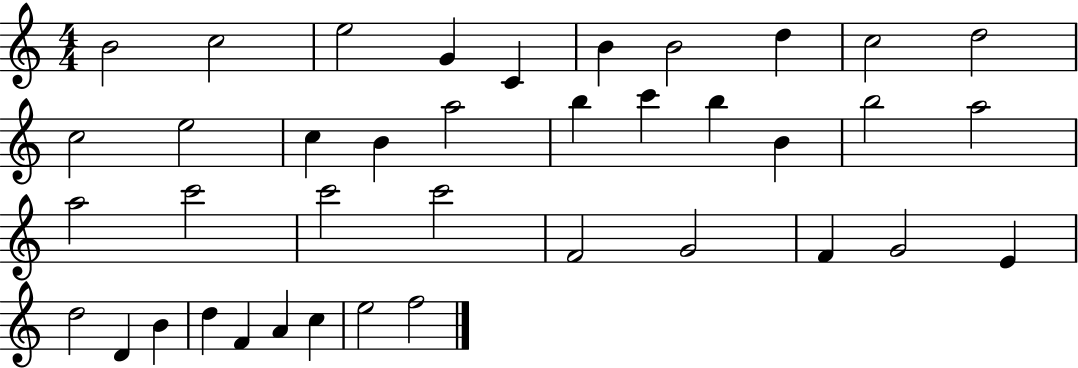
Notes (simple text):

B4/h C5/h E5/h G4/q C4/q B4/q B4/h D5/q C5/h D5/h C5/h E5/h C5/q B4/q A5/h B5/q C6/q B5/q B4/q B5/h A5/h A5/h C6/h C6/h C6/h F4/h G4/h F4/q G4/h E4/q D5/h D4/q B4/q D5/q F4/q A4/q C5/q E5/h F5/h